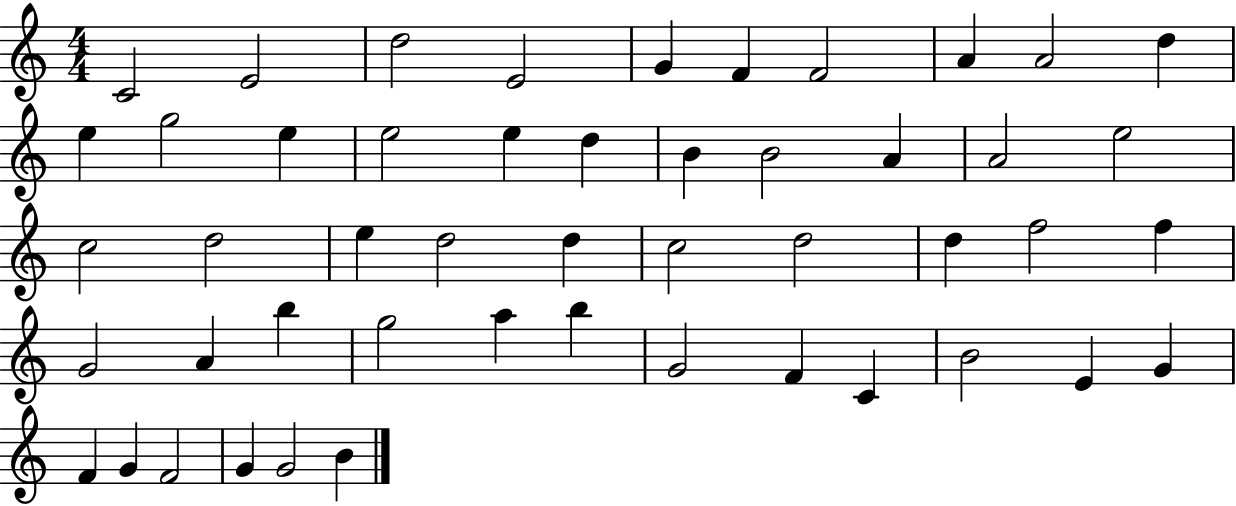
{
  \clef treble
  \numericTimeSignature
  \time 4/4
  \key c \major
  c'2 e'2 | d''2 e'2 | g'4 f'4 f'2 | a'4 a'2 d''4 | \break e''4 g''2 e''4 | e''2 e''4 d''4 | b'4 b'2 a'4 | a'2 e''2 | \break c''2 d''2 | e''4 d''2 d''4 | c''2 d''2 | d''4 f''2 f''4 | \break g'2 a'4 b''4 | g''2 a''4 b''4 | g'2 f'4 c'4 | b'2 e'4 g'4 | \break f'4 g'4 f'2 | g'4 g'2 b'4 | \bar "|."
}